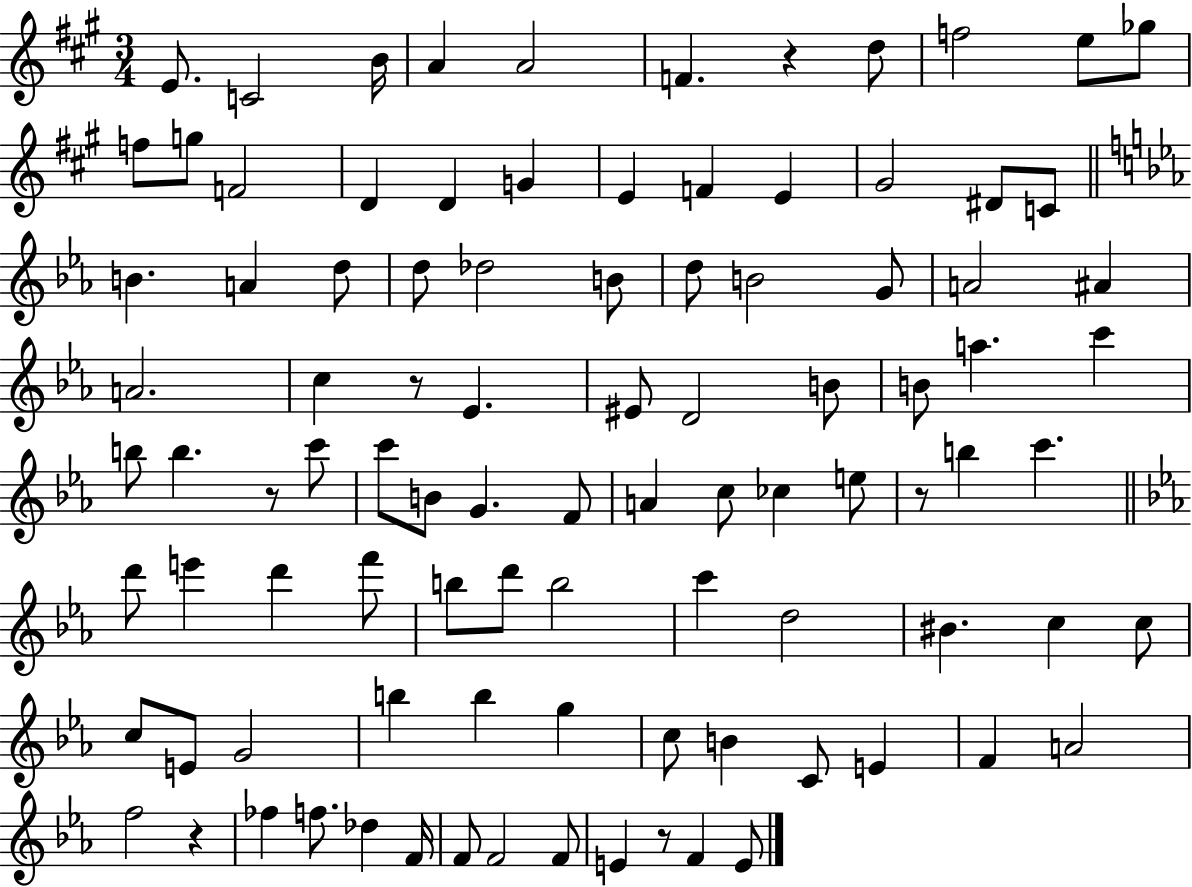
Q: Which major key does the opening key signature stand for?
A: A major